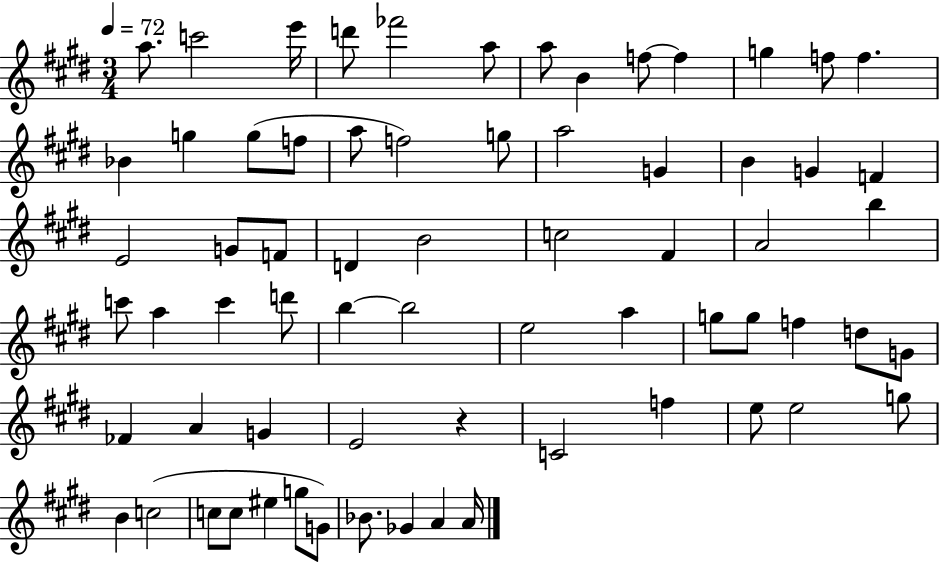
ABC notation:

X:1
T:
M:3/4
L:1/8
Q:1/4=72
K:E
a3/2 =c'4 e'/2 | =d' _f'4 a | a B2 =f- =f2 | =g2 =f =f3 |
_B2 =g2 (=g =f | a =f4) =g | a4 =G2 | B2 =G2 =F2 |
E4 =G =F | =D2 B4 | =c4 F2 | A4 b2 |
=c' a2 =c'2 =d' | b2- b4 | e4 a2 | =g =g =f2 =d =G |
_F2 A2 =G2 | E4 z2 | =C4 =f2 | e e4 =g |
B2 (=c4 | =c =c ^e2 =g =G) | _B3/2 _G2 A2 A/2 |]